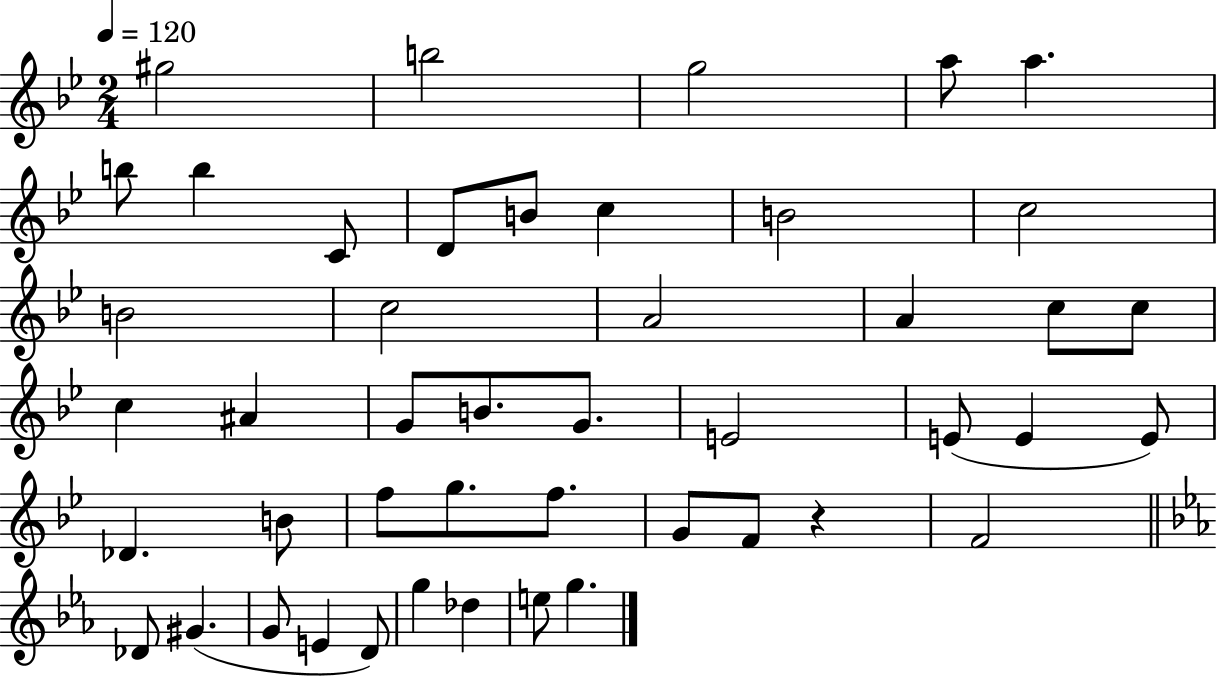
{
  \clef treble
  \numericTimeSignature
  \time 2/4
  \key bes \major
  \tempo 4 = 120
  gis''2 | b''2 | g''2 | a''8 a''4. | \break b''8 b''4 c'8 | d'8 b'8 c''4 | b'2 | c''2 | \break b'2 | c''2 | a'2 | a'4 c''8 c''8 | \break c''4 ais'4 | g'8 b'8. g'8. | e'2 | e'8( e'4 e'8) | \break des'4. b'8 | f''8 g''8. f''8. | g'8 f'8 r4 | f'2 | \break \bar "||" \break \key c \minor des'8 gis'4.( | g'8 e'4 d'8) | g''4 des''4 | e''8 g''4. | \break \bar "|."
}